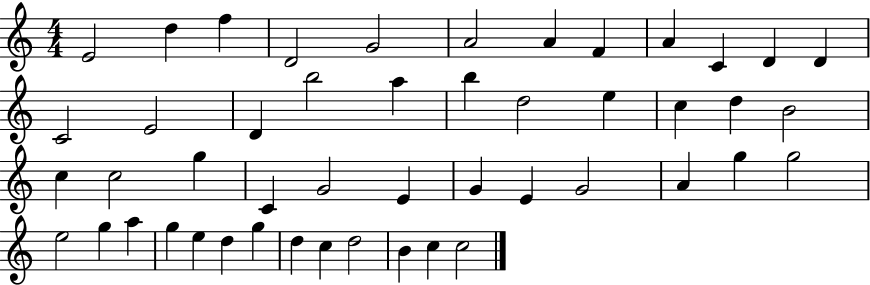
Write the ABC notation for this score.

X:1
T:
M:4/4
L:1/8
K:C
E4 d2 f2 | D4 G4 | A4 A2 F2 | A2 C2 D2 D2 |
C4 E4 | D2 b4 a2 | b2 d4 e2 | c2 d2 B4 |
c2 c4 g2 | C2 G4 E2 | G2 E2 G4 | A2 g2 g4 |
e4 g2 a2 | g2 e2 d2 g2 | d2 c2 d4 | B2 c2 c4 |]